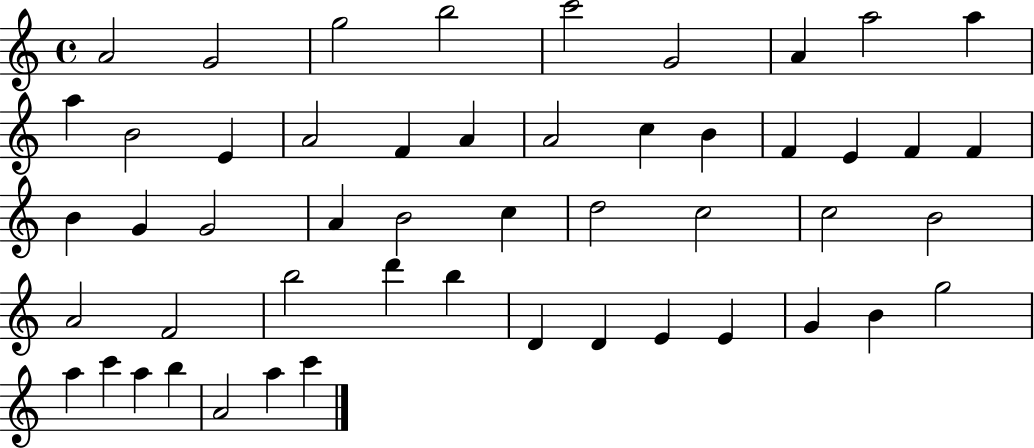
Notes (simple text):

A4/h G4/h G5/h B5/h C6/h G4/h A4/q A5/h A5/q A5/q B4/h E4/q A4/h F4/q A4/q A4/h C5/q B4/q F4/q E4/q F4/q F4/q B4/q G4/q G4/h A4/q B4/h C5/q D5/h C5/h C5/h B4/h A4/h F4/h B5/h D6/q B5/q D4/q D4/q E4/q E4/q G4/q B4/q G5/h A5/q C6/q A5/q B5/q A4/h A5/q C6/q